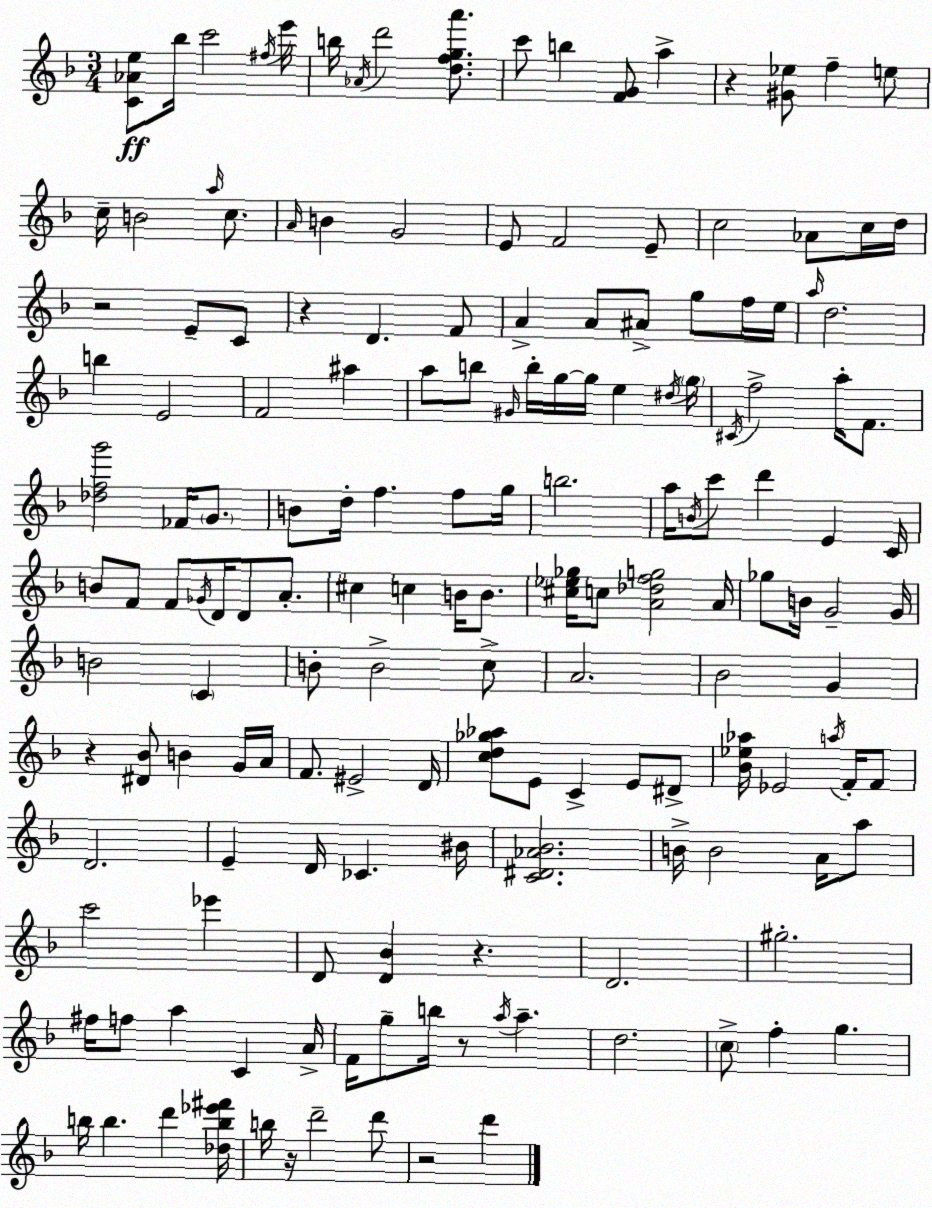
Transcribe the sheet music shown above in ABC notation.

X:1
T:
M:3/4
L:1/8
K:F
!ff![C_Ae] b/2 c'4 {/^f/2} e'/2 | =b/2 {/_A/2} d'4 [dfg=a']3/2 | c' =b2 [FG] !accent!a2 | z2 [^G_e] !tenuto!f2 =e |
!tenuto!c/2 =B4 {a/2} c3/2 | {A/2} =B2 G4 | E F4 !tenuto!E | c4 _A c/2 d/2 |
z4 !tenuto!E C | z2 D3 F | !accent!A2 A !accent!^A g f/2 e/2 | {a/2} d6 |
=b2 E4 | F4 ^a2 | a =b {^G/2} .=b/2 =g/2- =g/2 e2 {/^d/2} =g/2 | {/^C/2} !accent!f4 .a/2 F3/2 |
[_dfg']4 _F/2 G3/2 | =B .d/2 f3 f g/2 | =b6 | a/2 {/=B/2} c' d'2 E2 C/2 |
=B F F {/_G/2} D/2 D .A3/2 | ^c2 =c2 =B/2 =B3/2 | [^c_e_g]/2 =c [A_df=g]4 A/2 | _g =B/2 !tenuto!=G4 =G/2 |
=B4 C2 | .=B !accent!=B4 !accent!c | A6 | B4 G2 |
z2 [^DB] =B2 G/2 A/2 | F3/2 !accent!^E4 D/2 | [cd_g_a] E !accent!C2 E !accent!^D | [B_e_a]/2 _E4 {/=a/2} .F/2 F |
D6 | !tenuto!E2 D/2 _C3 ^B/2 | [C^D_AB]6 | !accent!=B/2 =B4 A/2 a |
c'4 _e'2 | D [DB]2 z3 | D6 | .^g6 |
^f/2 =f a2 C2 !accent!A/2 | F/2 !tenuto!g =b/2 z {/a/2} !tenuto!a3 | d6 | !accent!c .f2 g3 |
=b/2 =b3 d'2 [_d=b_e'^f']/2 | =b/2 z/2 !tenuto!d'4 d' | z4 d'2 |]